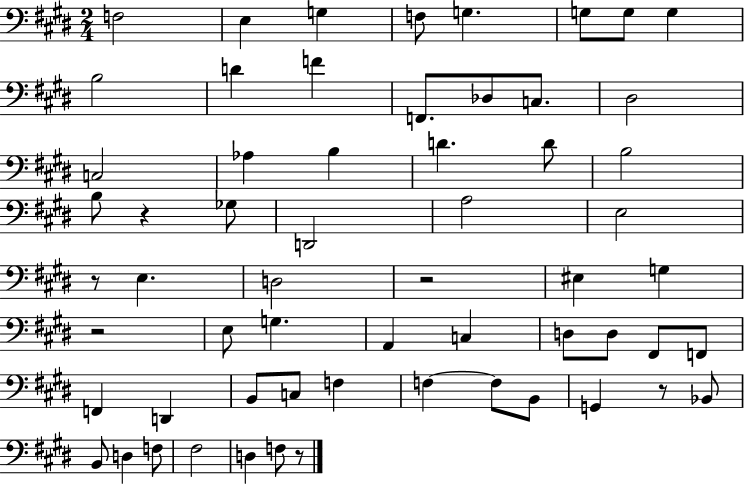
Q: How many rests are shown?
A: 6